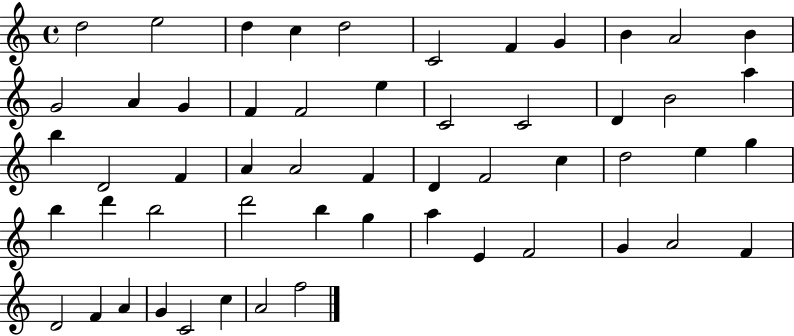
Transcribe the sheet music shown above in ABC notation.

X:1
T:
M:C
L:1/8
K:C
d4 e4 | d2 c2 d4 | C4 F2 G2 | B2 A4 B2 |
G4 A2 G2 | F2 F4 e2 | C4 C4 | D2 B4 a2 |
b2 D4 F2 | A2 A4 F2 | D2 F4 c2 | d4 e2 g2 |
b2 d'2 b4 | d'4 b2 g2 | a2 E2 F4 | G2 A4 F2 |
D4 F2 A2 | G2 C4 c2 | A4 f4 |]